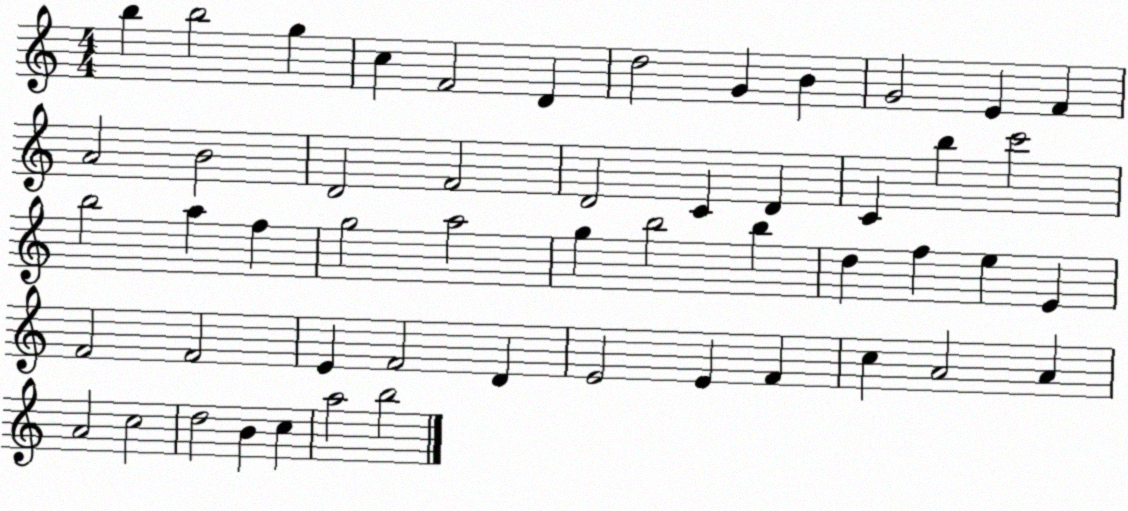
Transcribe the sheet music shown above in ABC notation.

X:1
T:
M:4/4
L:1/8
K:C
b2 b4 g2 | c2 F4 D2 | d4 G2 B2 | G4 E2 F2 |
A4 B4 | D4 F4 | D4 C2 D2 | C2 b2 c'4 |
b4 a2 f2 | g4 a4 | g2 b4 b2 | d2 f2 e2 E2 |
F4 F4 | E2 F4 D2 | E4 E2 F2 | c2 A4 A2 |
A4 c4 | d4 B2 c2 | a4 b4 |]